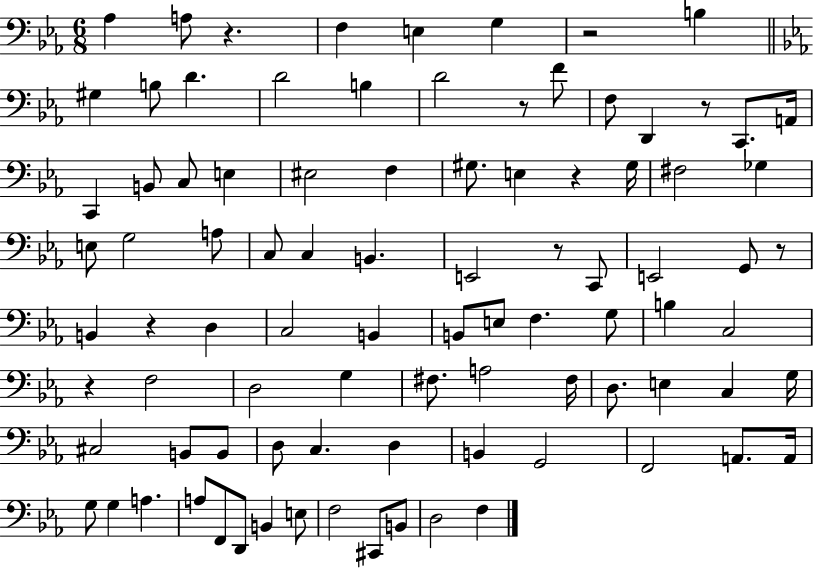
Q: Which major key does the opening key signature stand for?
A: Eb major